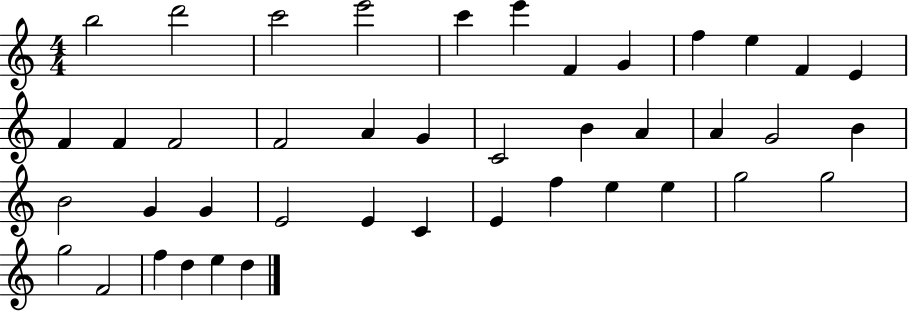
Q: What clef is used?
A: treble